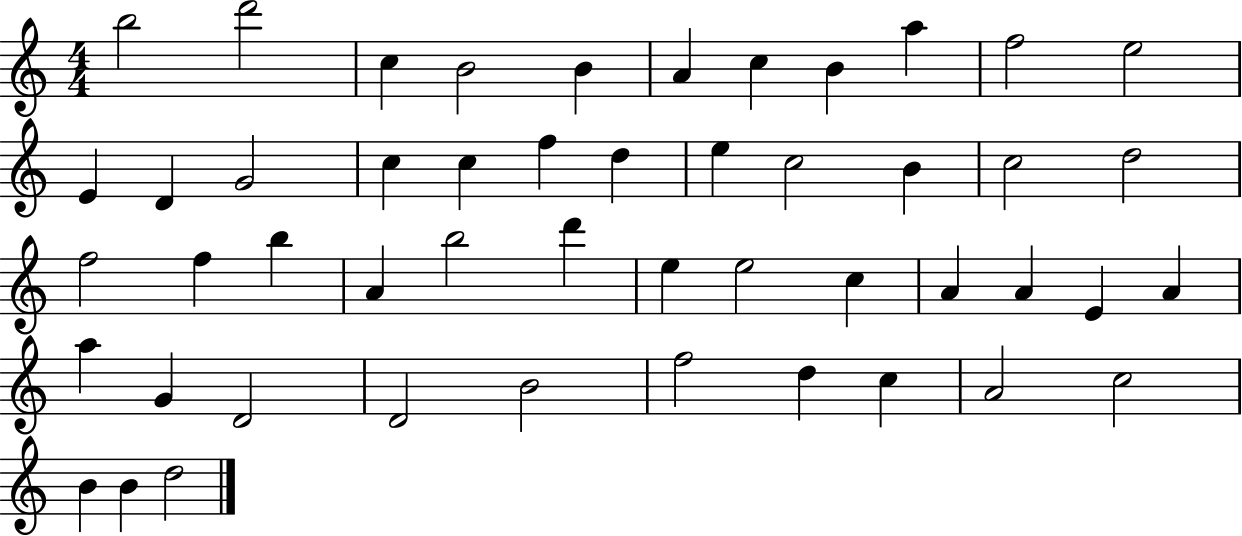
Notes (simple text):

B5/h D6/h C5/q B4/h B4/q A4/q C5/q B4/q A5/q F5/h E5/h E4/q D4/q G4/h C5/q C5/q F5/q D5/q E5/q C5/h B4/q C5/h D5/h F5/h F5/q B5/q A4/q B5/h D6/q E5/q E5/h C5/q A4/q A4/q E4/q A4/q A5/q G4/q D4/h D4/h B4/h F5/h D5/q C5/q A4/h C5/h B4/q B4/q D5/h